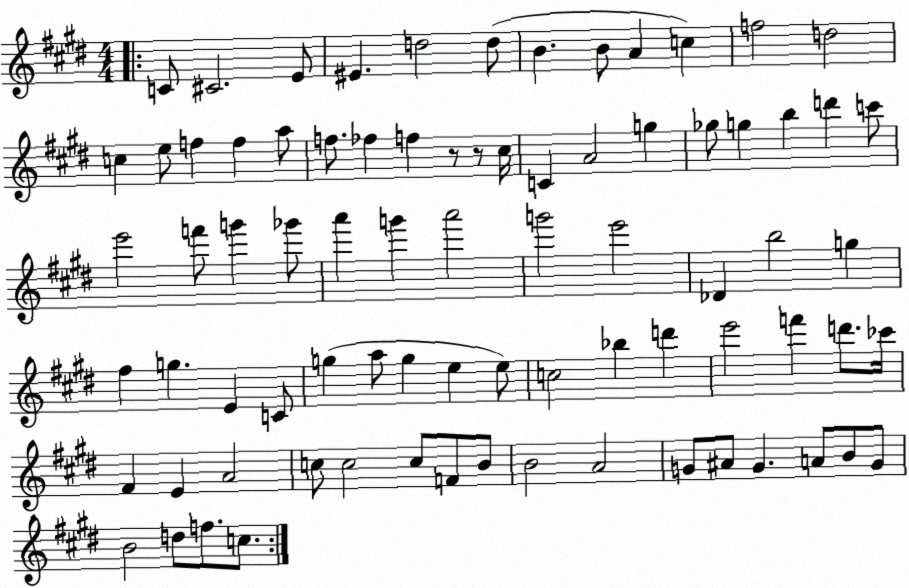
X:1
T:
M:4/4
L:1/8
K:E
|: =C ^C6 E | ^E3 =d4 (=d | B3 B A2 =c2) | =f4 =d4 |
=c2 e =f2 =f2 a | =f3/2 _f2 =f2 z z c/2 | =C2 A4 =g2 | _g =g2 b2 =d'2 =c' |
e'4 =f' =g'2 _g' | a'2 =g'2 a'4 | =g'4 e'4 | _D2 b4 =g2 |
f2 =g3 E2 =C | (=g2 a =g2 e2 e) | =c4 _b2 =d'2 | e'4 =f'2 =d'3/2 _c'/2 |
F2 E2 A4 | =c =c4 =c =F B | B4 A4 | =G ^A =G3 =A B =G |
B4 =d =f3/2 =c3/2 :|